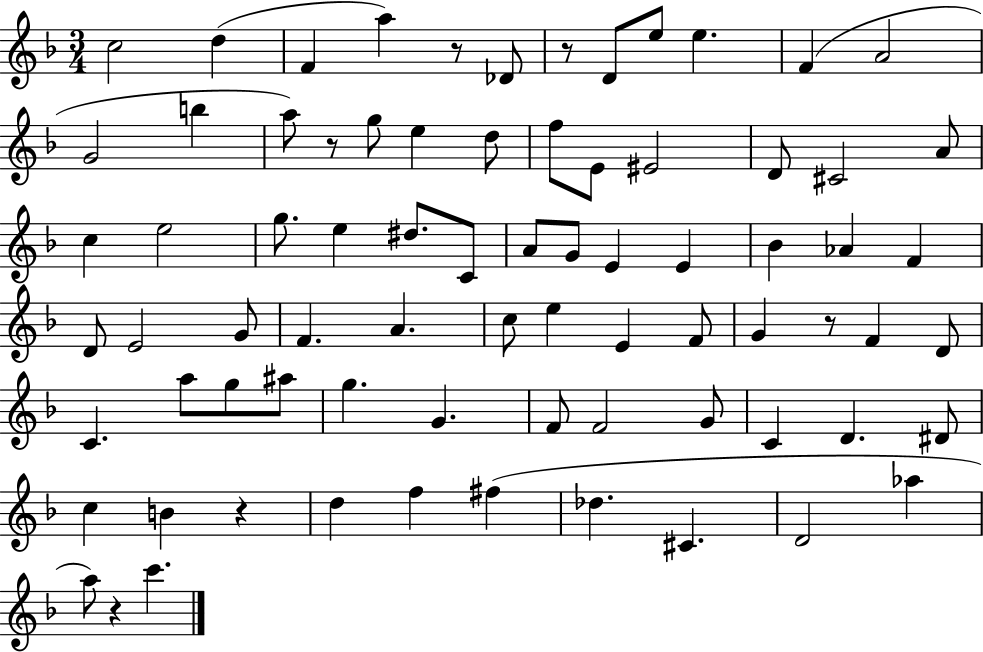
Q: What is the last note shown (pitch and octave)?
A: C6